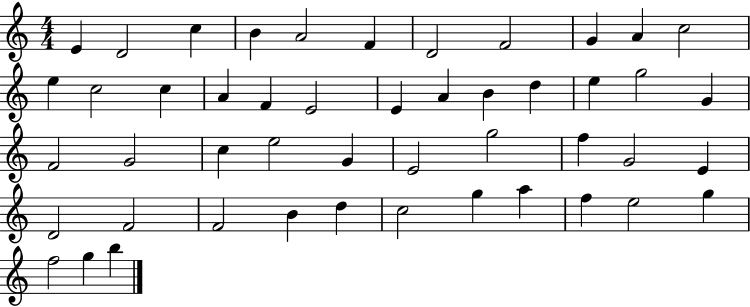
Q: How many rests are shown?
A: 0